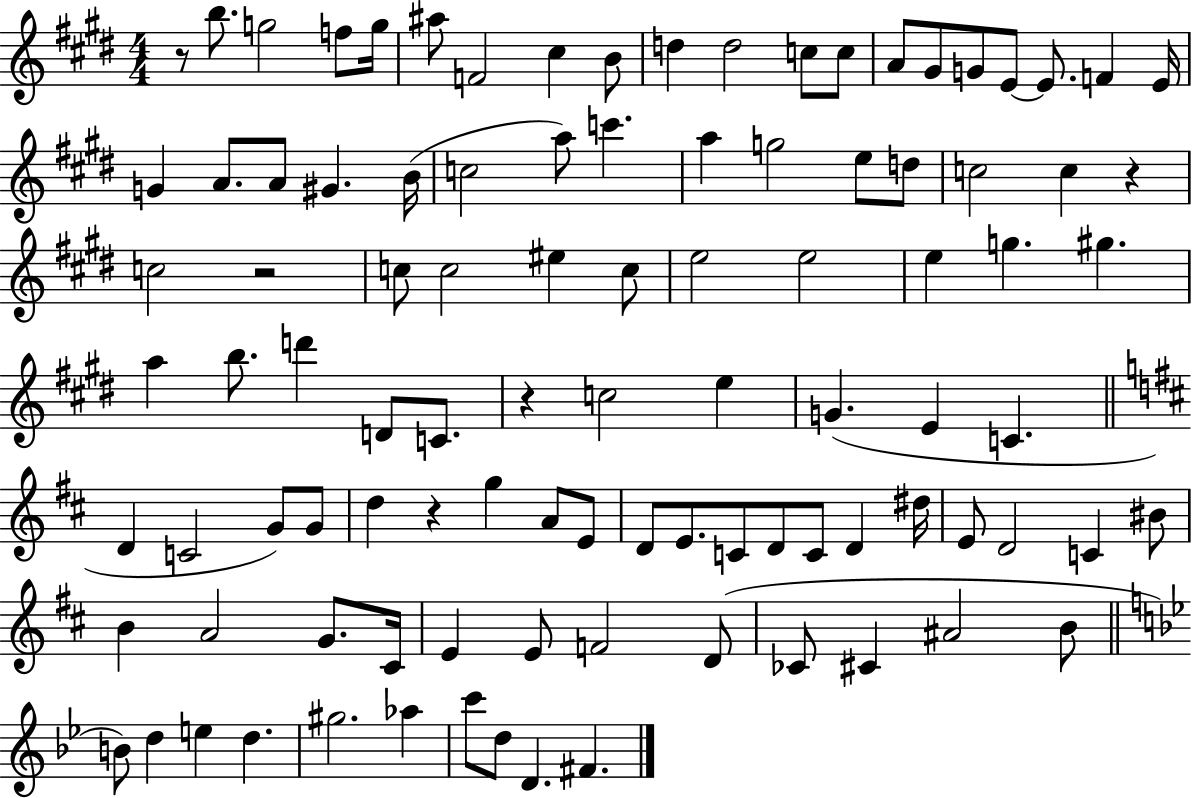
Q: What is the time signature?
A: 4/4